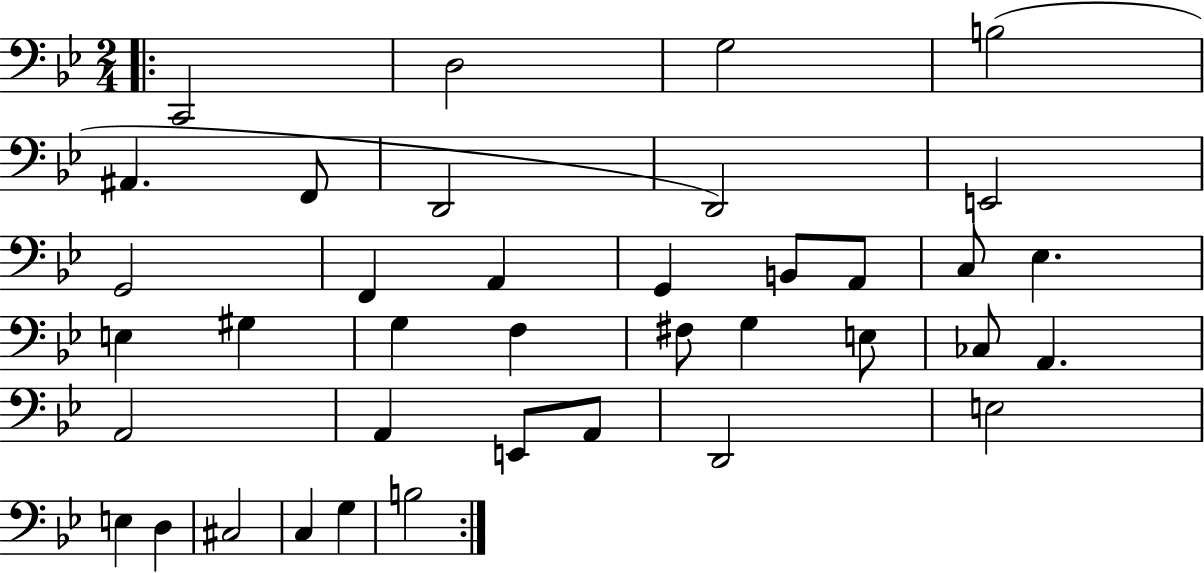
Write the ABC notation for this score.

X:1
T:
M:2/4
L:1/8
K:Bb clef=bass
|: C,,4 | D,4 | G,4 | (=B,4 |
^A,,3 F,, | D,,4 | D,,4) | =E,,4 |
G,,4 | F,,2 A,,2 | G,,2 =B,, A,, | C, E,3 |
=E,2 ^G,2 | G,2 F,2 | ^F, G,2 =E, | _C, A,,3 |
A,,4 | A,,2 =E,, A,, | D,,4 | =E,4 |
=E,2 D,2 | ^C,4 | C,2 G,2 | =B,4 :|